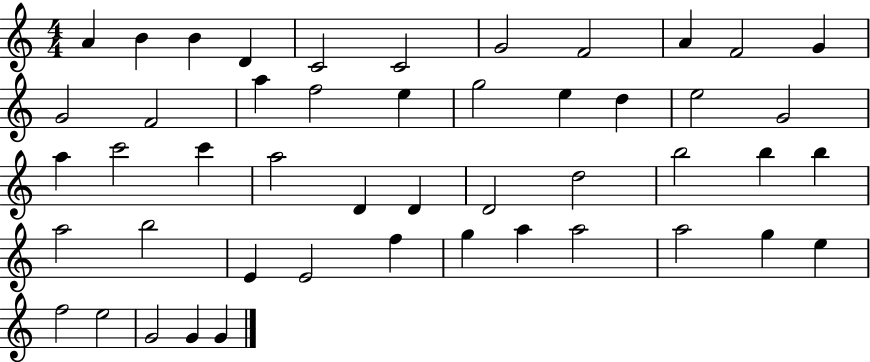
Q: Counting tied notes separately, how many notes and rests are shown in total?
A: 48